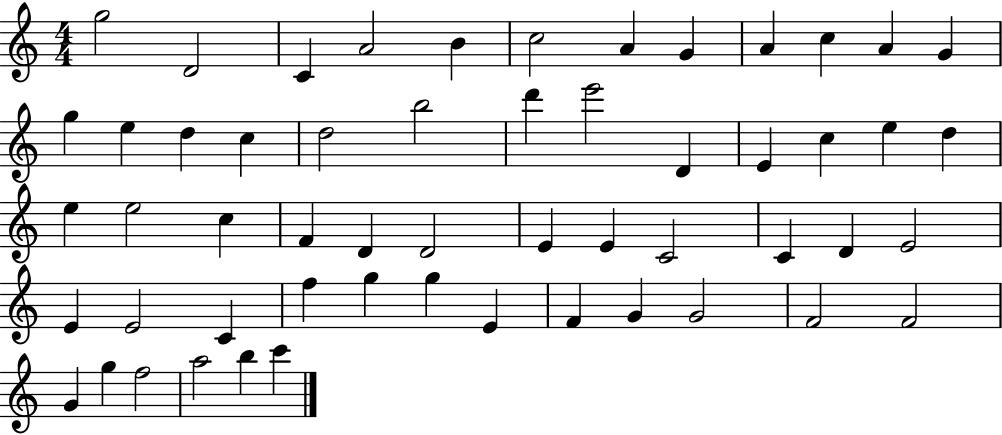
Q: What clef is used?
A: treble